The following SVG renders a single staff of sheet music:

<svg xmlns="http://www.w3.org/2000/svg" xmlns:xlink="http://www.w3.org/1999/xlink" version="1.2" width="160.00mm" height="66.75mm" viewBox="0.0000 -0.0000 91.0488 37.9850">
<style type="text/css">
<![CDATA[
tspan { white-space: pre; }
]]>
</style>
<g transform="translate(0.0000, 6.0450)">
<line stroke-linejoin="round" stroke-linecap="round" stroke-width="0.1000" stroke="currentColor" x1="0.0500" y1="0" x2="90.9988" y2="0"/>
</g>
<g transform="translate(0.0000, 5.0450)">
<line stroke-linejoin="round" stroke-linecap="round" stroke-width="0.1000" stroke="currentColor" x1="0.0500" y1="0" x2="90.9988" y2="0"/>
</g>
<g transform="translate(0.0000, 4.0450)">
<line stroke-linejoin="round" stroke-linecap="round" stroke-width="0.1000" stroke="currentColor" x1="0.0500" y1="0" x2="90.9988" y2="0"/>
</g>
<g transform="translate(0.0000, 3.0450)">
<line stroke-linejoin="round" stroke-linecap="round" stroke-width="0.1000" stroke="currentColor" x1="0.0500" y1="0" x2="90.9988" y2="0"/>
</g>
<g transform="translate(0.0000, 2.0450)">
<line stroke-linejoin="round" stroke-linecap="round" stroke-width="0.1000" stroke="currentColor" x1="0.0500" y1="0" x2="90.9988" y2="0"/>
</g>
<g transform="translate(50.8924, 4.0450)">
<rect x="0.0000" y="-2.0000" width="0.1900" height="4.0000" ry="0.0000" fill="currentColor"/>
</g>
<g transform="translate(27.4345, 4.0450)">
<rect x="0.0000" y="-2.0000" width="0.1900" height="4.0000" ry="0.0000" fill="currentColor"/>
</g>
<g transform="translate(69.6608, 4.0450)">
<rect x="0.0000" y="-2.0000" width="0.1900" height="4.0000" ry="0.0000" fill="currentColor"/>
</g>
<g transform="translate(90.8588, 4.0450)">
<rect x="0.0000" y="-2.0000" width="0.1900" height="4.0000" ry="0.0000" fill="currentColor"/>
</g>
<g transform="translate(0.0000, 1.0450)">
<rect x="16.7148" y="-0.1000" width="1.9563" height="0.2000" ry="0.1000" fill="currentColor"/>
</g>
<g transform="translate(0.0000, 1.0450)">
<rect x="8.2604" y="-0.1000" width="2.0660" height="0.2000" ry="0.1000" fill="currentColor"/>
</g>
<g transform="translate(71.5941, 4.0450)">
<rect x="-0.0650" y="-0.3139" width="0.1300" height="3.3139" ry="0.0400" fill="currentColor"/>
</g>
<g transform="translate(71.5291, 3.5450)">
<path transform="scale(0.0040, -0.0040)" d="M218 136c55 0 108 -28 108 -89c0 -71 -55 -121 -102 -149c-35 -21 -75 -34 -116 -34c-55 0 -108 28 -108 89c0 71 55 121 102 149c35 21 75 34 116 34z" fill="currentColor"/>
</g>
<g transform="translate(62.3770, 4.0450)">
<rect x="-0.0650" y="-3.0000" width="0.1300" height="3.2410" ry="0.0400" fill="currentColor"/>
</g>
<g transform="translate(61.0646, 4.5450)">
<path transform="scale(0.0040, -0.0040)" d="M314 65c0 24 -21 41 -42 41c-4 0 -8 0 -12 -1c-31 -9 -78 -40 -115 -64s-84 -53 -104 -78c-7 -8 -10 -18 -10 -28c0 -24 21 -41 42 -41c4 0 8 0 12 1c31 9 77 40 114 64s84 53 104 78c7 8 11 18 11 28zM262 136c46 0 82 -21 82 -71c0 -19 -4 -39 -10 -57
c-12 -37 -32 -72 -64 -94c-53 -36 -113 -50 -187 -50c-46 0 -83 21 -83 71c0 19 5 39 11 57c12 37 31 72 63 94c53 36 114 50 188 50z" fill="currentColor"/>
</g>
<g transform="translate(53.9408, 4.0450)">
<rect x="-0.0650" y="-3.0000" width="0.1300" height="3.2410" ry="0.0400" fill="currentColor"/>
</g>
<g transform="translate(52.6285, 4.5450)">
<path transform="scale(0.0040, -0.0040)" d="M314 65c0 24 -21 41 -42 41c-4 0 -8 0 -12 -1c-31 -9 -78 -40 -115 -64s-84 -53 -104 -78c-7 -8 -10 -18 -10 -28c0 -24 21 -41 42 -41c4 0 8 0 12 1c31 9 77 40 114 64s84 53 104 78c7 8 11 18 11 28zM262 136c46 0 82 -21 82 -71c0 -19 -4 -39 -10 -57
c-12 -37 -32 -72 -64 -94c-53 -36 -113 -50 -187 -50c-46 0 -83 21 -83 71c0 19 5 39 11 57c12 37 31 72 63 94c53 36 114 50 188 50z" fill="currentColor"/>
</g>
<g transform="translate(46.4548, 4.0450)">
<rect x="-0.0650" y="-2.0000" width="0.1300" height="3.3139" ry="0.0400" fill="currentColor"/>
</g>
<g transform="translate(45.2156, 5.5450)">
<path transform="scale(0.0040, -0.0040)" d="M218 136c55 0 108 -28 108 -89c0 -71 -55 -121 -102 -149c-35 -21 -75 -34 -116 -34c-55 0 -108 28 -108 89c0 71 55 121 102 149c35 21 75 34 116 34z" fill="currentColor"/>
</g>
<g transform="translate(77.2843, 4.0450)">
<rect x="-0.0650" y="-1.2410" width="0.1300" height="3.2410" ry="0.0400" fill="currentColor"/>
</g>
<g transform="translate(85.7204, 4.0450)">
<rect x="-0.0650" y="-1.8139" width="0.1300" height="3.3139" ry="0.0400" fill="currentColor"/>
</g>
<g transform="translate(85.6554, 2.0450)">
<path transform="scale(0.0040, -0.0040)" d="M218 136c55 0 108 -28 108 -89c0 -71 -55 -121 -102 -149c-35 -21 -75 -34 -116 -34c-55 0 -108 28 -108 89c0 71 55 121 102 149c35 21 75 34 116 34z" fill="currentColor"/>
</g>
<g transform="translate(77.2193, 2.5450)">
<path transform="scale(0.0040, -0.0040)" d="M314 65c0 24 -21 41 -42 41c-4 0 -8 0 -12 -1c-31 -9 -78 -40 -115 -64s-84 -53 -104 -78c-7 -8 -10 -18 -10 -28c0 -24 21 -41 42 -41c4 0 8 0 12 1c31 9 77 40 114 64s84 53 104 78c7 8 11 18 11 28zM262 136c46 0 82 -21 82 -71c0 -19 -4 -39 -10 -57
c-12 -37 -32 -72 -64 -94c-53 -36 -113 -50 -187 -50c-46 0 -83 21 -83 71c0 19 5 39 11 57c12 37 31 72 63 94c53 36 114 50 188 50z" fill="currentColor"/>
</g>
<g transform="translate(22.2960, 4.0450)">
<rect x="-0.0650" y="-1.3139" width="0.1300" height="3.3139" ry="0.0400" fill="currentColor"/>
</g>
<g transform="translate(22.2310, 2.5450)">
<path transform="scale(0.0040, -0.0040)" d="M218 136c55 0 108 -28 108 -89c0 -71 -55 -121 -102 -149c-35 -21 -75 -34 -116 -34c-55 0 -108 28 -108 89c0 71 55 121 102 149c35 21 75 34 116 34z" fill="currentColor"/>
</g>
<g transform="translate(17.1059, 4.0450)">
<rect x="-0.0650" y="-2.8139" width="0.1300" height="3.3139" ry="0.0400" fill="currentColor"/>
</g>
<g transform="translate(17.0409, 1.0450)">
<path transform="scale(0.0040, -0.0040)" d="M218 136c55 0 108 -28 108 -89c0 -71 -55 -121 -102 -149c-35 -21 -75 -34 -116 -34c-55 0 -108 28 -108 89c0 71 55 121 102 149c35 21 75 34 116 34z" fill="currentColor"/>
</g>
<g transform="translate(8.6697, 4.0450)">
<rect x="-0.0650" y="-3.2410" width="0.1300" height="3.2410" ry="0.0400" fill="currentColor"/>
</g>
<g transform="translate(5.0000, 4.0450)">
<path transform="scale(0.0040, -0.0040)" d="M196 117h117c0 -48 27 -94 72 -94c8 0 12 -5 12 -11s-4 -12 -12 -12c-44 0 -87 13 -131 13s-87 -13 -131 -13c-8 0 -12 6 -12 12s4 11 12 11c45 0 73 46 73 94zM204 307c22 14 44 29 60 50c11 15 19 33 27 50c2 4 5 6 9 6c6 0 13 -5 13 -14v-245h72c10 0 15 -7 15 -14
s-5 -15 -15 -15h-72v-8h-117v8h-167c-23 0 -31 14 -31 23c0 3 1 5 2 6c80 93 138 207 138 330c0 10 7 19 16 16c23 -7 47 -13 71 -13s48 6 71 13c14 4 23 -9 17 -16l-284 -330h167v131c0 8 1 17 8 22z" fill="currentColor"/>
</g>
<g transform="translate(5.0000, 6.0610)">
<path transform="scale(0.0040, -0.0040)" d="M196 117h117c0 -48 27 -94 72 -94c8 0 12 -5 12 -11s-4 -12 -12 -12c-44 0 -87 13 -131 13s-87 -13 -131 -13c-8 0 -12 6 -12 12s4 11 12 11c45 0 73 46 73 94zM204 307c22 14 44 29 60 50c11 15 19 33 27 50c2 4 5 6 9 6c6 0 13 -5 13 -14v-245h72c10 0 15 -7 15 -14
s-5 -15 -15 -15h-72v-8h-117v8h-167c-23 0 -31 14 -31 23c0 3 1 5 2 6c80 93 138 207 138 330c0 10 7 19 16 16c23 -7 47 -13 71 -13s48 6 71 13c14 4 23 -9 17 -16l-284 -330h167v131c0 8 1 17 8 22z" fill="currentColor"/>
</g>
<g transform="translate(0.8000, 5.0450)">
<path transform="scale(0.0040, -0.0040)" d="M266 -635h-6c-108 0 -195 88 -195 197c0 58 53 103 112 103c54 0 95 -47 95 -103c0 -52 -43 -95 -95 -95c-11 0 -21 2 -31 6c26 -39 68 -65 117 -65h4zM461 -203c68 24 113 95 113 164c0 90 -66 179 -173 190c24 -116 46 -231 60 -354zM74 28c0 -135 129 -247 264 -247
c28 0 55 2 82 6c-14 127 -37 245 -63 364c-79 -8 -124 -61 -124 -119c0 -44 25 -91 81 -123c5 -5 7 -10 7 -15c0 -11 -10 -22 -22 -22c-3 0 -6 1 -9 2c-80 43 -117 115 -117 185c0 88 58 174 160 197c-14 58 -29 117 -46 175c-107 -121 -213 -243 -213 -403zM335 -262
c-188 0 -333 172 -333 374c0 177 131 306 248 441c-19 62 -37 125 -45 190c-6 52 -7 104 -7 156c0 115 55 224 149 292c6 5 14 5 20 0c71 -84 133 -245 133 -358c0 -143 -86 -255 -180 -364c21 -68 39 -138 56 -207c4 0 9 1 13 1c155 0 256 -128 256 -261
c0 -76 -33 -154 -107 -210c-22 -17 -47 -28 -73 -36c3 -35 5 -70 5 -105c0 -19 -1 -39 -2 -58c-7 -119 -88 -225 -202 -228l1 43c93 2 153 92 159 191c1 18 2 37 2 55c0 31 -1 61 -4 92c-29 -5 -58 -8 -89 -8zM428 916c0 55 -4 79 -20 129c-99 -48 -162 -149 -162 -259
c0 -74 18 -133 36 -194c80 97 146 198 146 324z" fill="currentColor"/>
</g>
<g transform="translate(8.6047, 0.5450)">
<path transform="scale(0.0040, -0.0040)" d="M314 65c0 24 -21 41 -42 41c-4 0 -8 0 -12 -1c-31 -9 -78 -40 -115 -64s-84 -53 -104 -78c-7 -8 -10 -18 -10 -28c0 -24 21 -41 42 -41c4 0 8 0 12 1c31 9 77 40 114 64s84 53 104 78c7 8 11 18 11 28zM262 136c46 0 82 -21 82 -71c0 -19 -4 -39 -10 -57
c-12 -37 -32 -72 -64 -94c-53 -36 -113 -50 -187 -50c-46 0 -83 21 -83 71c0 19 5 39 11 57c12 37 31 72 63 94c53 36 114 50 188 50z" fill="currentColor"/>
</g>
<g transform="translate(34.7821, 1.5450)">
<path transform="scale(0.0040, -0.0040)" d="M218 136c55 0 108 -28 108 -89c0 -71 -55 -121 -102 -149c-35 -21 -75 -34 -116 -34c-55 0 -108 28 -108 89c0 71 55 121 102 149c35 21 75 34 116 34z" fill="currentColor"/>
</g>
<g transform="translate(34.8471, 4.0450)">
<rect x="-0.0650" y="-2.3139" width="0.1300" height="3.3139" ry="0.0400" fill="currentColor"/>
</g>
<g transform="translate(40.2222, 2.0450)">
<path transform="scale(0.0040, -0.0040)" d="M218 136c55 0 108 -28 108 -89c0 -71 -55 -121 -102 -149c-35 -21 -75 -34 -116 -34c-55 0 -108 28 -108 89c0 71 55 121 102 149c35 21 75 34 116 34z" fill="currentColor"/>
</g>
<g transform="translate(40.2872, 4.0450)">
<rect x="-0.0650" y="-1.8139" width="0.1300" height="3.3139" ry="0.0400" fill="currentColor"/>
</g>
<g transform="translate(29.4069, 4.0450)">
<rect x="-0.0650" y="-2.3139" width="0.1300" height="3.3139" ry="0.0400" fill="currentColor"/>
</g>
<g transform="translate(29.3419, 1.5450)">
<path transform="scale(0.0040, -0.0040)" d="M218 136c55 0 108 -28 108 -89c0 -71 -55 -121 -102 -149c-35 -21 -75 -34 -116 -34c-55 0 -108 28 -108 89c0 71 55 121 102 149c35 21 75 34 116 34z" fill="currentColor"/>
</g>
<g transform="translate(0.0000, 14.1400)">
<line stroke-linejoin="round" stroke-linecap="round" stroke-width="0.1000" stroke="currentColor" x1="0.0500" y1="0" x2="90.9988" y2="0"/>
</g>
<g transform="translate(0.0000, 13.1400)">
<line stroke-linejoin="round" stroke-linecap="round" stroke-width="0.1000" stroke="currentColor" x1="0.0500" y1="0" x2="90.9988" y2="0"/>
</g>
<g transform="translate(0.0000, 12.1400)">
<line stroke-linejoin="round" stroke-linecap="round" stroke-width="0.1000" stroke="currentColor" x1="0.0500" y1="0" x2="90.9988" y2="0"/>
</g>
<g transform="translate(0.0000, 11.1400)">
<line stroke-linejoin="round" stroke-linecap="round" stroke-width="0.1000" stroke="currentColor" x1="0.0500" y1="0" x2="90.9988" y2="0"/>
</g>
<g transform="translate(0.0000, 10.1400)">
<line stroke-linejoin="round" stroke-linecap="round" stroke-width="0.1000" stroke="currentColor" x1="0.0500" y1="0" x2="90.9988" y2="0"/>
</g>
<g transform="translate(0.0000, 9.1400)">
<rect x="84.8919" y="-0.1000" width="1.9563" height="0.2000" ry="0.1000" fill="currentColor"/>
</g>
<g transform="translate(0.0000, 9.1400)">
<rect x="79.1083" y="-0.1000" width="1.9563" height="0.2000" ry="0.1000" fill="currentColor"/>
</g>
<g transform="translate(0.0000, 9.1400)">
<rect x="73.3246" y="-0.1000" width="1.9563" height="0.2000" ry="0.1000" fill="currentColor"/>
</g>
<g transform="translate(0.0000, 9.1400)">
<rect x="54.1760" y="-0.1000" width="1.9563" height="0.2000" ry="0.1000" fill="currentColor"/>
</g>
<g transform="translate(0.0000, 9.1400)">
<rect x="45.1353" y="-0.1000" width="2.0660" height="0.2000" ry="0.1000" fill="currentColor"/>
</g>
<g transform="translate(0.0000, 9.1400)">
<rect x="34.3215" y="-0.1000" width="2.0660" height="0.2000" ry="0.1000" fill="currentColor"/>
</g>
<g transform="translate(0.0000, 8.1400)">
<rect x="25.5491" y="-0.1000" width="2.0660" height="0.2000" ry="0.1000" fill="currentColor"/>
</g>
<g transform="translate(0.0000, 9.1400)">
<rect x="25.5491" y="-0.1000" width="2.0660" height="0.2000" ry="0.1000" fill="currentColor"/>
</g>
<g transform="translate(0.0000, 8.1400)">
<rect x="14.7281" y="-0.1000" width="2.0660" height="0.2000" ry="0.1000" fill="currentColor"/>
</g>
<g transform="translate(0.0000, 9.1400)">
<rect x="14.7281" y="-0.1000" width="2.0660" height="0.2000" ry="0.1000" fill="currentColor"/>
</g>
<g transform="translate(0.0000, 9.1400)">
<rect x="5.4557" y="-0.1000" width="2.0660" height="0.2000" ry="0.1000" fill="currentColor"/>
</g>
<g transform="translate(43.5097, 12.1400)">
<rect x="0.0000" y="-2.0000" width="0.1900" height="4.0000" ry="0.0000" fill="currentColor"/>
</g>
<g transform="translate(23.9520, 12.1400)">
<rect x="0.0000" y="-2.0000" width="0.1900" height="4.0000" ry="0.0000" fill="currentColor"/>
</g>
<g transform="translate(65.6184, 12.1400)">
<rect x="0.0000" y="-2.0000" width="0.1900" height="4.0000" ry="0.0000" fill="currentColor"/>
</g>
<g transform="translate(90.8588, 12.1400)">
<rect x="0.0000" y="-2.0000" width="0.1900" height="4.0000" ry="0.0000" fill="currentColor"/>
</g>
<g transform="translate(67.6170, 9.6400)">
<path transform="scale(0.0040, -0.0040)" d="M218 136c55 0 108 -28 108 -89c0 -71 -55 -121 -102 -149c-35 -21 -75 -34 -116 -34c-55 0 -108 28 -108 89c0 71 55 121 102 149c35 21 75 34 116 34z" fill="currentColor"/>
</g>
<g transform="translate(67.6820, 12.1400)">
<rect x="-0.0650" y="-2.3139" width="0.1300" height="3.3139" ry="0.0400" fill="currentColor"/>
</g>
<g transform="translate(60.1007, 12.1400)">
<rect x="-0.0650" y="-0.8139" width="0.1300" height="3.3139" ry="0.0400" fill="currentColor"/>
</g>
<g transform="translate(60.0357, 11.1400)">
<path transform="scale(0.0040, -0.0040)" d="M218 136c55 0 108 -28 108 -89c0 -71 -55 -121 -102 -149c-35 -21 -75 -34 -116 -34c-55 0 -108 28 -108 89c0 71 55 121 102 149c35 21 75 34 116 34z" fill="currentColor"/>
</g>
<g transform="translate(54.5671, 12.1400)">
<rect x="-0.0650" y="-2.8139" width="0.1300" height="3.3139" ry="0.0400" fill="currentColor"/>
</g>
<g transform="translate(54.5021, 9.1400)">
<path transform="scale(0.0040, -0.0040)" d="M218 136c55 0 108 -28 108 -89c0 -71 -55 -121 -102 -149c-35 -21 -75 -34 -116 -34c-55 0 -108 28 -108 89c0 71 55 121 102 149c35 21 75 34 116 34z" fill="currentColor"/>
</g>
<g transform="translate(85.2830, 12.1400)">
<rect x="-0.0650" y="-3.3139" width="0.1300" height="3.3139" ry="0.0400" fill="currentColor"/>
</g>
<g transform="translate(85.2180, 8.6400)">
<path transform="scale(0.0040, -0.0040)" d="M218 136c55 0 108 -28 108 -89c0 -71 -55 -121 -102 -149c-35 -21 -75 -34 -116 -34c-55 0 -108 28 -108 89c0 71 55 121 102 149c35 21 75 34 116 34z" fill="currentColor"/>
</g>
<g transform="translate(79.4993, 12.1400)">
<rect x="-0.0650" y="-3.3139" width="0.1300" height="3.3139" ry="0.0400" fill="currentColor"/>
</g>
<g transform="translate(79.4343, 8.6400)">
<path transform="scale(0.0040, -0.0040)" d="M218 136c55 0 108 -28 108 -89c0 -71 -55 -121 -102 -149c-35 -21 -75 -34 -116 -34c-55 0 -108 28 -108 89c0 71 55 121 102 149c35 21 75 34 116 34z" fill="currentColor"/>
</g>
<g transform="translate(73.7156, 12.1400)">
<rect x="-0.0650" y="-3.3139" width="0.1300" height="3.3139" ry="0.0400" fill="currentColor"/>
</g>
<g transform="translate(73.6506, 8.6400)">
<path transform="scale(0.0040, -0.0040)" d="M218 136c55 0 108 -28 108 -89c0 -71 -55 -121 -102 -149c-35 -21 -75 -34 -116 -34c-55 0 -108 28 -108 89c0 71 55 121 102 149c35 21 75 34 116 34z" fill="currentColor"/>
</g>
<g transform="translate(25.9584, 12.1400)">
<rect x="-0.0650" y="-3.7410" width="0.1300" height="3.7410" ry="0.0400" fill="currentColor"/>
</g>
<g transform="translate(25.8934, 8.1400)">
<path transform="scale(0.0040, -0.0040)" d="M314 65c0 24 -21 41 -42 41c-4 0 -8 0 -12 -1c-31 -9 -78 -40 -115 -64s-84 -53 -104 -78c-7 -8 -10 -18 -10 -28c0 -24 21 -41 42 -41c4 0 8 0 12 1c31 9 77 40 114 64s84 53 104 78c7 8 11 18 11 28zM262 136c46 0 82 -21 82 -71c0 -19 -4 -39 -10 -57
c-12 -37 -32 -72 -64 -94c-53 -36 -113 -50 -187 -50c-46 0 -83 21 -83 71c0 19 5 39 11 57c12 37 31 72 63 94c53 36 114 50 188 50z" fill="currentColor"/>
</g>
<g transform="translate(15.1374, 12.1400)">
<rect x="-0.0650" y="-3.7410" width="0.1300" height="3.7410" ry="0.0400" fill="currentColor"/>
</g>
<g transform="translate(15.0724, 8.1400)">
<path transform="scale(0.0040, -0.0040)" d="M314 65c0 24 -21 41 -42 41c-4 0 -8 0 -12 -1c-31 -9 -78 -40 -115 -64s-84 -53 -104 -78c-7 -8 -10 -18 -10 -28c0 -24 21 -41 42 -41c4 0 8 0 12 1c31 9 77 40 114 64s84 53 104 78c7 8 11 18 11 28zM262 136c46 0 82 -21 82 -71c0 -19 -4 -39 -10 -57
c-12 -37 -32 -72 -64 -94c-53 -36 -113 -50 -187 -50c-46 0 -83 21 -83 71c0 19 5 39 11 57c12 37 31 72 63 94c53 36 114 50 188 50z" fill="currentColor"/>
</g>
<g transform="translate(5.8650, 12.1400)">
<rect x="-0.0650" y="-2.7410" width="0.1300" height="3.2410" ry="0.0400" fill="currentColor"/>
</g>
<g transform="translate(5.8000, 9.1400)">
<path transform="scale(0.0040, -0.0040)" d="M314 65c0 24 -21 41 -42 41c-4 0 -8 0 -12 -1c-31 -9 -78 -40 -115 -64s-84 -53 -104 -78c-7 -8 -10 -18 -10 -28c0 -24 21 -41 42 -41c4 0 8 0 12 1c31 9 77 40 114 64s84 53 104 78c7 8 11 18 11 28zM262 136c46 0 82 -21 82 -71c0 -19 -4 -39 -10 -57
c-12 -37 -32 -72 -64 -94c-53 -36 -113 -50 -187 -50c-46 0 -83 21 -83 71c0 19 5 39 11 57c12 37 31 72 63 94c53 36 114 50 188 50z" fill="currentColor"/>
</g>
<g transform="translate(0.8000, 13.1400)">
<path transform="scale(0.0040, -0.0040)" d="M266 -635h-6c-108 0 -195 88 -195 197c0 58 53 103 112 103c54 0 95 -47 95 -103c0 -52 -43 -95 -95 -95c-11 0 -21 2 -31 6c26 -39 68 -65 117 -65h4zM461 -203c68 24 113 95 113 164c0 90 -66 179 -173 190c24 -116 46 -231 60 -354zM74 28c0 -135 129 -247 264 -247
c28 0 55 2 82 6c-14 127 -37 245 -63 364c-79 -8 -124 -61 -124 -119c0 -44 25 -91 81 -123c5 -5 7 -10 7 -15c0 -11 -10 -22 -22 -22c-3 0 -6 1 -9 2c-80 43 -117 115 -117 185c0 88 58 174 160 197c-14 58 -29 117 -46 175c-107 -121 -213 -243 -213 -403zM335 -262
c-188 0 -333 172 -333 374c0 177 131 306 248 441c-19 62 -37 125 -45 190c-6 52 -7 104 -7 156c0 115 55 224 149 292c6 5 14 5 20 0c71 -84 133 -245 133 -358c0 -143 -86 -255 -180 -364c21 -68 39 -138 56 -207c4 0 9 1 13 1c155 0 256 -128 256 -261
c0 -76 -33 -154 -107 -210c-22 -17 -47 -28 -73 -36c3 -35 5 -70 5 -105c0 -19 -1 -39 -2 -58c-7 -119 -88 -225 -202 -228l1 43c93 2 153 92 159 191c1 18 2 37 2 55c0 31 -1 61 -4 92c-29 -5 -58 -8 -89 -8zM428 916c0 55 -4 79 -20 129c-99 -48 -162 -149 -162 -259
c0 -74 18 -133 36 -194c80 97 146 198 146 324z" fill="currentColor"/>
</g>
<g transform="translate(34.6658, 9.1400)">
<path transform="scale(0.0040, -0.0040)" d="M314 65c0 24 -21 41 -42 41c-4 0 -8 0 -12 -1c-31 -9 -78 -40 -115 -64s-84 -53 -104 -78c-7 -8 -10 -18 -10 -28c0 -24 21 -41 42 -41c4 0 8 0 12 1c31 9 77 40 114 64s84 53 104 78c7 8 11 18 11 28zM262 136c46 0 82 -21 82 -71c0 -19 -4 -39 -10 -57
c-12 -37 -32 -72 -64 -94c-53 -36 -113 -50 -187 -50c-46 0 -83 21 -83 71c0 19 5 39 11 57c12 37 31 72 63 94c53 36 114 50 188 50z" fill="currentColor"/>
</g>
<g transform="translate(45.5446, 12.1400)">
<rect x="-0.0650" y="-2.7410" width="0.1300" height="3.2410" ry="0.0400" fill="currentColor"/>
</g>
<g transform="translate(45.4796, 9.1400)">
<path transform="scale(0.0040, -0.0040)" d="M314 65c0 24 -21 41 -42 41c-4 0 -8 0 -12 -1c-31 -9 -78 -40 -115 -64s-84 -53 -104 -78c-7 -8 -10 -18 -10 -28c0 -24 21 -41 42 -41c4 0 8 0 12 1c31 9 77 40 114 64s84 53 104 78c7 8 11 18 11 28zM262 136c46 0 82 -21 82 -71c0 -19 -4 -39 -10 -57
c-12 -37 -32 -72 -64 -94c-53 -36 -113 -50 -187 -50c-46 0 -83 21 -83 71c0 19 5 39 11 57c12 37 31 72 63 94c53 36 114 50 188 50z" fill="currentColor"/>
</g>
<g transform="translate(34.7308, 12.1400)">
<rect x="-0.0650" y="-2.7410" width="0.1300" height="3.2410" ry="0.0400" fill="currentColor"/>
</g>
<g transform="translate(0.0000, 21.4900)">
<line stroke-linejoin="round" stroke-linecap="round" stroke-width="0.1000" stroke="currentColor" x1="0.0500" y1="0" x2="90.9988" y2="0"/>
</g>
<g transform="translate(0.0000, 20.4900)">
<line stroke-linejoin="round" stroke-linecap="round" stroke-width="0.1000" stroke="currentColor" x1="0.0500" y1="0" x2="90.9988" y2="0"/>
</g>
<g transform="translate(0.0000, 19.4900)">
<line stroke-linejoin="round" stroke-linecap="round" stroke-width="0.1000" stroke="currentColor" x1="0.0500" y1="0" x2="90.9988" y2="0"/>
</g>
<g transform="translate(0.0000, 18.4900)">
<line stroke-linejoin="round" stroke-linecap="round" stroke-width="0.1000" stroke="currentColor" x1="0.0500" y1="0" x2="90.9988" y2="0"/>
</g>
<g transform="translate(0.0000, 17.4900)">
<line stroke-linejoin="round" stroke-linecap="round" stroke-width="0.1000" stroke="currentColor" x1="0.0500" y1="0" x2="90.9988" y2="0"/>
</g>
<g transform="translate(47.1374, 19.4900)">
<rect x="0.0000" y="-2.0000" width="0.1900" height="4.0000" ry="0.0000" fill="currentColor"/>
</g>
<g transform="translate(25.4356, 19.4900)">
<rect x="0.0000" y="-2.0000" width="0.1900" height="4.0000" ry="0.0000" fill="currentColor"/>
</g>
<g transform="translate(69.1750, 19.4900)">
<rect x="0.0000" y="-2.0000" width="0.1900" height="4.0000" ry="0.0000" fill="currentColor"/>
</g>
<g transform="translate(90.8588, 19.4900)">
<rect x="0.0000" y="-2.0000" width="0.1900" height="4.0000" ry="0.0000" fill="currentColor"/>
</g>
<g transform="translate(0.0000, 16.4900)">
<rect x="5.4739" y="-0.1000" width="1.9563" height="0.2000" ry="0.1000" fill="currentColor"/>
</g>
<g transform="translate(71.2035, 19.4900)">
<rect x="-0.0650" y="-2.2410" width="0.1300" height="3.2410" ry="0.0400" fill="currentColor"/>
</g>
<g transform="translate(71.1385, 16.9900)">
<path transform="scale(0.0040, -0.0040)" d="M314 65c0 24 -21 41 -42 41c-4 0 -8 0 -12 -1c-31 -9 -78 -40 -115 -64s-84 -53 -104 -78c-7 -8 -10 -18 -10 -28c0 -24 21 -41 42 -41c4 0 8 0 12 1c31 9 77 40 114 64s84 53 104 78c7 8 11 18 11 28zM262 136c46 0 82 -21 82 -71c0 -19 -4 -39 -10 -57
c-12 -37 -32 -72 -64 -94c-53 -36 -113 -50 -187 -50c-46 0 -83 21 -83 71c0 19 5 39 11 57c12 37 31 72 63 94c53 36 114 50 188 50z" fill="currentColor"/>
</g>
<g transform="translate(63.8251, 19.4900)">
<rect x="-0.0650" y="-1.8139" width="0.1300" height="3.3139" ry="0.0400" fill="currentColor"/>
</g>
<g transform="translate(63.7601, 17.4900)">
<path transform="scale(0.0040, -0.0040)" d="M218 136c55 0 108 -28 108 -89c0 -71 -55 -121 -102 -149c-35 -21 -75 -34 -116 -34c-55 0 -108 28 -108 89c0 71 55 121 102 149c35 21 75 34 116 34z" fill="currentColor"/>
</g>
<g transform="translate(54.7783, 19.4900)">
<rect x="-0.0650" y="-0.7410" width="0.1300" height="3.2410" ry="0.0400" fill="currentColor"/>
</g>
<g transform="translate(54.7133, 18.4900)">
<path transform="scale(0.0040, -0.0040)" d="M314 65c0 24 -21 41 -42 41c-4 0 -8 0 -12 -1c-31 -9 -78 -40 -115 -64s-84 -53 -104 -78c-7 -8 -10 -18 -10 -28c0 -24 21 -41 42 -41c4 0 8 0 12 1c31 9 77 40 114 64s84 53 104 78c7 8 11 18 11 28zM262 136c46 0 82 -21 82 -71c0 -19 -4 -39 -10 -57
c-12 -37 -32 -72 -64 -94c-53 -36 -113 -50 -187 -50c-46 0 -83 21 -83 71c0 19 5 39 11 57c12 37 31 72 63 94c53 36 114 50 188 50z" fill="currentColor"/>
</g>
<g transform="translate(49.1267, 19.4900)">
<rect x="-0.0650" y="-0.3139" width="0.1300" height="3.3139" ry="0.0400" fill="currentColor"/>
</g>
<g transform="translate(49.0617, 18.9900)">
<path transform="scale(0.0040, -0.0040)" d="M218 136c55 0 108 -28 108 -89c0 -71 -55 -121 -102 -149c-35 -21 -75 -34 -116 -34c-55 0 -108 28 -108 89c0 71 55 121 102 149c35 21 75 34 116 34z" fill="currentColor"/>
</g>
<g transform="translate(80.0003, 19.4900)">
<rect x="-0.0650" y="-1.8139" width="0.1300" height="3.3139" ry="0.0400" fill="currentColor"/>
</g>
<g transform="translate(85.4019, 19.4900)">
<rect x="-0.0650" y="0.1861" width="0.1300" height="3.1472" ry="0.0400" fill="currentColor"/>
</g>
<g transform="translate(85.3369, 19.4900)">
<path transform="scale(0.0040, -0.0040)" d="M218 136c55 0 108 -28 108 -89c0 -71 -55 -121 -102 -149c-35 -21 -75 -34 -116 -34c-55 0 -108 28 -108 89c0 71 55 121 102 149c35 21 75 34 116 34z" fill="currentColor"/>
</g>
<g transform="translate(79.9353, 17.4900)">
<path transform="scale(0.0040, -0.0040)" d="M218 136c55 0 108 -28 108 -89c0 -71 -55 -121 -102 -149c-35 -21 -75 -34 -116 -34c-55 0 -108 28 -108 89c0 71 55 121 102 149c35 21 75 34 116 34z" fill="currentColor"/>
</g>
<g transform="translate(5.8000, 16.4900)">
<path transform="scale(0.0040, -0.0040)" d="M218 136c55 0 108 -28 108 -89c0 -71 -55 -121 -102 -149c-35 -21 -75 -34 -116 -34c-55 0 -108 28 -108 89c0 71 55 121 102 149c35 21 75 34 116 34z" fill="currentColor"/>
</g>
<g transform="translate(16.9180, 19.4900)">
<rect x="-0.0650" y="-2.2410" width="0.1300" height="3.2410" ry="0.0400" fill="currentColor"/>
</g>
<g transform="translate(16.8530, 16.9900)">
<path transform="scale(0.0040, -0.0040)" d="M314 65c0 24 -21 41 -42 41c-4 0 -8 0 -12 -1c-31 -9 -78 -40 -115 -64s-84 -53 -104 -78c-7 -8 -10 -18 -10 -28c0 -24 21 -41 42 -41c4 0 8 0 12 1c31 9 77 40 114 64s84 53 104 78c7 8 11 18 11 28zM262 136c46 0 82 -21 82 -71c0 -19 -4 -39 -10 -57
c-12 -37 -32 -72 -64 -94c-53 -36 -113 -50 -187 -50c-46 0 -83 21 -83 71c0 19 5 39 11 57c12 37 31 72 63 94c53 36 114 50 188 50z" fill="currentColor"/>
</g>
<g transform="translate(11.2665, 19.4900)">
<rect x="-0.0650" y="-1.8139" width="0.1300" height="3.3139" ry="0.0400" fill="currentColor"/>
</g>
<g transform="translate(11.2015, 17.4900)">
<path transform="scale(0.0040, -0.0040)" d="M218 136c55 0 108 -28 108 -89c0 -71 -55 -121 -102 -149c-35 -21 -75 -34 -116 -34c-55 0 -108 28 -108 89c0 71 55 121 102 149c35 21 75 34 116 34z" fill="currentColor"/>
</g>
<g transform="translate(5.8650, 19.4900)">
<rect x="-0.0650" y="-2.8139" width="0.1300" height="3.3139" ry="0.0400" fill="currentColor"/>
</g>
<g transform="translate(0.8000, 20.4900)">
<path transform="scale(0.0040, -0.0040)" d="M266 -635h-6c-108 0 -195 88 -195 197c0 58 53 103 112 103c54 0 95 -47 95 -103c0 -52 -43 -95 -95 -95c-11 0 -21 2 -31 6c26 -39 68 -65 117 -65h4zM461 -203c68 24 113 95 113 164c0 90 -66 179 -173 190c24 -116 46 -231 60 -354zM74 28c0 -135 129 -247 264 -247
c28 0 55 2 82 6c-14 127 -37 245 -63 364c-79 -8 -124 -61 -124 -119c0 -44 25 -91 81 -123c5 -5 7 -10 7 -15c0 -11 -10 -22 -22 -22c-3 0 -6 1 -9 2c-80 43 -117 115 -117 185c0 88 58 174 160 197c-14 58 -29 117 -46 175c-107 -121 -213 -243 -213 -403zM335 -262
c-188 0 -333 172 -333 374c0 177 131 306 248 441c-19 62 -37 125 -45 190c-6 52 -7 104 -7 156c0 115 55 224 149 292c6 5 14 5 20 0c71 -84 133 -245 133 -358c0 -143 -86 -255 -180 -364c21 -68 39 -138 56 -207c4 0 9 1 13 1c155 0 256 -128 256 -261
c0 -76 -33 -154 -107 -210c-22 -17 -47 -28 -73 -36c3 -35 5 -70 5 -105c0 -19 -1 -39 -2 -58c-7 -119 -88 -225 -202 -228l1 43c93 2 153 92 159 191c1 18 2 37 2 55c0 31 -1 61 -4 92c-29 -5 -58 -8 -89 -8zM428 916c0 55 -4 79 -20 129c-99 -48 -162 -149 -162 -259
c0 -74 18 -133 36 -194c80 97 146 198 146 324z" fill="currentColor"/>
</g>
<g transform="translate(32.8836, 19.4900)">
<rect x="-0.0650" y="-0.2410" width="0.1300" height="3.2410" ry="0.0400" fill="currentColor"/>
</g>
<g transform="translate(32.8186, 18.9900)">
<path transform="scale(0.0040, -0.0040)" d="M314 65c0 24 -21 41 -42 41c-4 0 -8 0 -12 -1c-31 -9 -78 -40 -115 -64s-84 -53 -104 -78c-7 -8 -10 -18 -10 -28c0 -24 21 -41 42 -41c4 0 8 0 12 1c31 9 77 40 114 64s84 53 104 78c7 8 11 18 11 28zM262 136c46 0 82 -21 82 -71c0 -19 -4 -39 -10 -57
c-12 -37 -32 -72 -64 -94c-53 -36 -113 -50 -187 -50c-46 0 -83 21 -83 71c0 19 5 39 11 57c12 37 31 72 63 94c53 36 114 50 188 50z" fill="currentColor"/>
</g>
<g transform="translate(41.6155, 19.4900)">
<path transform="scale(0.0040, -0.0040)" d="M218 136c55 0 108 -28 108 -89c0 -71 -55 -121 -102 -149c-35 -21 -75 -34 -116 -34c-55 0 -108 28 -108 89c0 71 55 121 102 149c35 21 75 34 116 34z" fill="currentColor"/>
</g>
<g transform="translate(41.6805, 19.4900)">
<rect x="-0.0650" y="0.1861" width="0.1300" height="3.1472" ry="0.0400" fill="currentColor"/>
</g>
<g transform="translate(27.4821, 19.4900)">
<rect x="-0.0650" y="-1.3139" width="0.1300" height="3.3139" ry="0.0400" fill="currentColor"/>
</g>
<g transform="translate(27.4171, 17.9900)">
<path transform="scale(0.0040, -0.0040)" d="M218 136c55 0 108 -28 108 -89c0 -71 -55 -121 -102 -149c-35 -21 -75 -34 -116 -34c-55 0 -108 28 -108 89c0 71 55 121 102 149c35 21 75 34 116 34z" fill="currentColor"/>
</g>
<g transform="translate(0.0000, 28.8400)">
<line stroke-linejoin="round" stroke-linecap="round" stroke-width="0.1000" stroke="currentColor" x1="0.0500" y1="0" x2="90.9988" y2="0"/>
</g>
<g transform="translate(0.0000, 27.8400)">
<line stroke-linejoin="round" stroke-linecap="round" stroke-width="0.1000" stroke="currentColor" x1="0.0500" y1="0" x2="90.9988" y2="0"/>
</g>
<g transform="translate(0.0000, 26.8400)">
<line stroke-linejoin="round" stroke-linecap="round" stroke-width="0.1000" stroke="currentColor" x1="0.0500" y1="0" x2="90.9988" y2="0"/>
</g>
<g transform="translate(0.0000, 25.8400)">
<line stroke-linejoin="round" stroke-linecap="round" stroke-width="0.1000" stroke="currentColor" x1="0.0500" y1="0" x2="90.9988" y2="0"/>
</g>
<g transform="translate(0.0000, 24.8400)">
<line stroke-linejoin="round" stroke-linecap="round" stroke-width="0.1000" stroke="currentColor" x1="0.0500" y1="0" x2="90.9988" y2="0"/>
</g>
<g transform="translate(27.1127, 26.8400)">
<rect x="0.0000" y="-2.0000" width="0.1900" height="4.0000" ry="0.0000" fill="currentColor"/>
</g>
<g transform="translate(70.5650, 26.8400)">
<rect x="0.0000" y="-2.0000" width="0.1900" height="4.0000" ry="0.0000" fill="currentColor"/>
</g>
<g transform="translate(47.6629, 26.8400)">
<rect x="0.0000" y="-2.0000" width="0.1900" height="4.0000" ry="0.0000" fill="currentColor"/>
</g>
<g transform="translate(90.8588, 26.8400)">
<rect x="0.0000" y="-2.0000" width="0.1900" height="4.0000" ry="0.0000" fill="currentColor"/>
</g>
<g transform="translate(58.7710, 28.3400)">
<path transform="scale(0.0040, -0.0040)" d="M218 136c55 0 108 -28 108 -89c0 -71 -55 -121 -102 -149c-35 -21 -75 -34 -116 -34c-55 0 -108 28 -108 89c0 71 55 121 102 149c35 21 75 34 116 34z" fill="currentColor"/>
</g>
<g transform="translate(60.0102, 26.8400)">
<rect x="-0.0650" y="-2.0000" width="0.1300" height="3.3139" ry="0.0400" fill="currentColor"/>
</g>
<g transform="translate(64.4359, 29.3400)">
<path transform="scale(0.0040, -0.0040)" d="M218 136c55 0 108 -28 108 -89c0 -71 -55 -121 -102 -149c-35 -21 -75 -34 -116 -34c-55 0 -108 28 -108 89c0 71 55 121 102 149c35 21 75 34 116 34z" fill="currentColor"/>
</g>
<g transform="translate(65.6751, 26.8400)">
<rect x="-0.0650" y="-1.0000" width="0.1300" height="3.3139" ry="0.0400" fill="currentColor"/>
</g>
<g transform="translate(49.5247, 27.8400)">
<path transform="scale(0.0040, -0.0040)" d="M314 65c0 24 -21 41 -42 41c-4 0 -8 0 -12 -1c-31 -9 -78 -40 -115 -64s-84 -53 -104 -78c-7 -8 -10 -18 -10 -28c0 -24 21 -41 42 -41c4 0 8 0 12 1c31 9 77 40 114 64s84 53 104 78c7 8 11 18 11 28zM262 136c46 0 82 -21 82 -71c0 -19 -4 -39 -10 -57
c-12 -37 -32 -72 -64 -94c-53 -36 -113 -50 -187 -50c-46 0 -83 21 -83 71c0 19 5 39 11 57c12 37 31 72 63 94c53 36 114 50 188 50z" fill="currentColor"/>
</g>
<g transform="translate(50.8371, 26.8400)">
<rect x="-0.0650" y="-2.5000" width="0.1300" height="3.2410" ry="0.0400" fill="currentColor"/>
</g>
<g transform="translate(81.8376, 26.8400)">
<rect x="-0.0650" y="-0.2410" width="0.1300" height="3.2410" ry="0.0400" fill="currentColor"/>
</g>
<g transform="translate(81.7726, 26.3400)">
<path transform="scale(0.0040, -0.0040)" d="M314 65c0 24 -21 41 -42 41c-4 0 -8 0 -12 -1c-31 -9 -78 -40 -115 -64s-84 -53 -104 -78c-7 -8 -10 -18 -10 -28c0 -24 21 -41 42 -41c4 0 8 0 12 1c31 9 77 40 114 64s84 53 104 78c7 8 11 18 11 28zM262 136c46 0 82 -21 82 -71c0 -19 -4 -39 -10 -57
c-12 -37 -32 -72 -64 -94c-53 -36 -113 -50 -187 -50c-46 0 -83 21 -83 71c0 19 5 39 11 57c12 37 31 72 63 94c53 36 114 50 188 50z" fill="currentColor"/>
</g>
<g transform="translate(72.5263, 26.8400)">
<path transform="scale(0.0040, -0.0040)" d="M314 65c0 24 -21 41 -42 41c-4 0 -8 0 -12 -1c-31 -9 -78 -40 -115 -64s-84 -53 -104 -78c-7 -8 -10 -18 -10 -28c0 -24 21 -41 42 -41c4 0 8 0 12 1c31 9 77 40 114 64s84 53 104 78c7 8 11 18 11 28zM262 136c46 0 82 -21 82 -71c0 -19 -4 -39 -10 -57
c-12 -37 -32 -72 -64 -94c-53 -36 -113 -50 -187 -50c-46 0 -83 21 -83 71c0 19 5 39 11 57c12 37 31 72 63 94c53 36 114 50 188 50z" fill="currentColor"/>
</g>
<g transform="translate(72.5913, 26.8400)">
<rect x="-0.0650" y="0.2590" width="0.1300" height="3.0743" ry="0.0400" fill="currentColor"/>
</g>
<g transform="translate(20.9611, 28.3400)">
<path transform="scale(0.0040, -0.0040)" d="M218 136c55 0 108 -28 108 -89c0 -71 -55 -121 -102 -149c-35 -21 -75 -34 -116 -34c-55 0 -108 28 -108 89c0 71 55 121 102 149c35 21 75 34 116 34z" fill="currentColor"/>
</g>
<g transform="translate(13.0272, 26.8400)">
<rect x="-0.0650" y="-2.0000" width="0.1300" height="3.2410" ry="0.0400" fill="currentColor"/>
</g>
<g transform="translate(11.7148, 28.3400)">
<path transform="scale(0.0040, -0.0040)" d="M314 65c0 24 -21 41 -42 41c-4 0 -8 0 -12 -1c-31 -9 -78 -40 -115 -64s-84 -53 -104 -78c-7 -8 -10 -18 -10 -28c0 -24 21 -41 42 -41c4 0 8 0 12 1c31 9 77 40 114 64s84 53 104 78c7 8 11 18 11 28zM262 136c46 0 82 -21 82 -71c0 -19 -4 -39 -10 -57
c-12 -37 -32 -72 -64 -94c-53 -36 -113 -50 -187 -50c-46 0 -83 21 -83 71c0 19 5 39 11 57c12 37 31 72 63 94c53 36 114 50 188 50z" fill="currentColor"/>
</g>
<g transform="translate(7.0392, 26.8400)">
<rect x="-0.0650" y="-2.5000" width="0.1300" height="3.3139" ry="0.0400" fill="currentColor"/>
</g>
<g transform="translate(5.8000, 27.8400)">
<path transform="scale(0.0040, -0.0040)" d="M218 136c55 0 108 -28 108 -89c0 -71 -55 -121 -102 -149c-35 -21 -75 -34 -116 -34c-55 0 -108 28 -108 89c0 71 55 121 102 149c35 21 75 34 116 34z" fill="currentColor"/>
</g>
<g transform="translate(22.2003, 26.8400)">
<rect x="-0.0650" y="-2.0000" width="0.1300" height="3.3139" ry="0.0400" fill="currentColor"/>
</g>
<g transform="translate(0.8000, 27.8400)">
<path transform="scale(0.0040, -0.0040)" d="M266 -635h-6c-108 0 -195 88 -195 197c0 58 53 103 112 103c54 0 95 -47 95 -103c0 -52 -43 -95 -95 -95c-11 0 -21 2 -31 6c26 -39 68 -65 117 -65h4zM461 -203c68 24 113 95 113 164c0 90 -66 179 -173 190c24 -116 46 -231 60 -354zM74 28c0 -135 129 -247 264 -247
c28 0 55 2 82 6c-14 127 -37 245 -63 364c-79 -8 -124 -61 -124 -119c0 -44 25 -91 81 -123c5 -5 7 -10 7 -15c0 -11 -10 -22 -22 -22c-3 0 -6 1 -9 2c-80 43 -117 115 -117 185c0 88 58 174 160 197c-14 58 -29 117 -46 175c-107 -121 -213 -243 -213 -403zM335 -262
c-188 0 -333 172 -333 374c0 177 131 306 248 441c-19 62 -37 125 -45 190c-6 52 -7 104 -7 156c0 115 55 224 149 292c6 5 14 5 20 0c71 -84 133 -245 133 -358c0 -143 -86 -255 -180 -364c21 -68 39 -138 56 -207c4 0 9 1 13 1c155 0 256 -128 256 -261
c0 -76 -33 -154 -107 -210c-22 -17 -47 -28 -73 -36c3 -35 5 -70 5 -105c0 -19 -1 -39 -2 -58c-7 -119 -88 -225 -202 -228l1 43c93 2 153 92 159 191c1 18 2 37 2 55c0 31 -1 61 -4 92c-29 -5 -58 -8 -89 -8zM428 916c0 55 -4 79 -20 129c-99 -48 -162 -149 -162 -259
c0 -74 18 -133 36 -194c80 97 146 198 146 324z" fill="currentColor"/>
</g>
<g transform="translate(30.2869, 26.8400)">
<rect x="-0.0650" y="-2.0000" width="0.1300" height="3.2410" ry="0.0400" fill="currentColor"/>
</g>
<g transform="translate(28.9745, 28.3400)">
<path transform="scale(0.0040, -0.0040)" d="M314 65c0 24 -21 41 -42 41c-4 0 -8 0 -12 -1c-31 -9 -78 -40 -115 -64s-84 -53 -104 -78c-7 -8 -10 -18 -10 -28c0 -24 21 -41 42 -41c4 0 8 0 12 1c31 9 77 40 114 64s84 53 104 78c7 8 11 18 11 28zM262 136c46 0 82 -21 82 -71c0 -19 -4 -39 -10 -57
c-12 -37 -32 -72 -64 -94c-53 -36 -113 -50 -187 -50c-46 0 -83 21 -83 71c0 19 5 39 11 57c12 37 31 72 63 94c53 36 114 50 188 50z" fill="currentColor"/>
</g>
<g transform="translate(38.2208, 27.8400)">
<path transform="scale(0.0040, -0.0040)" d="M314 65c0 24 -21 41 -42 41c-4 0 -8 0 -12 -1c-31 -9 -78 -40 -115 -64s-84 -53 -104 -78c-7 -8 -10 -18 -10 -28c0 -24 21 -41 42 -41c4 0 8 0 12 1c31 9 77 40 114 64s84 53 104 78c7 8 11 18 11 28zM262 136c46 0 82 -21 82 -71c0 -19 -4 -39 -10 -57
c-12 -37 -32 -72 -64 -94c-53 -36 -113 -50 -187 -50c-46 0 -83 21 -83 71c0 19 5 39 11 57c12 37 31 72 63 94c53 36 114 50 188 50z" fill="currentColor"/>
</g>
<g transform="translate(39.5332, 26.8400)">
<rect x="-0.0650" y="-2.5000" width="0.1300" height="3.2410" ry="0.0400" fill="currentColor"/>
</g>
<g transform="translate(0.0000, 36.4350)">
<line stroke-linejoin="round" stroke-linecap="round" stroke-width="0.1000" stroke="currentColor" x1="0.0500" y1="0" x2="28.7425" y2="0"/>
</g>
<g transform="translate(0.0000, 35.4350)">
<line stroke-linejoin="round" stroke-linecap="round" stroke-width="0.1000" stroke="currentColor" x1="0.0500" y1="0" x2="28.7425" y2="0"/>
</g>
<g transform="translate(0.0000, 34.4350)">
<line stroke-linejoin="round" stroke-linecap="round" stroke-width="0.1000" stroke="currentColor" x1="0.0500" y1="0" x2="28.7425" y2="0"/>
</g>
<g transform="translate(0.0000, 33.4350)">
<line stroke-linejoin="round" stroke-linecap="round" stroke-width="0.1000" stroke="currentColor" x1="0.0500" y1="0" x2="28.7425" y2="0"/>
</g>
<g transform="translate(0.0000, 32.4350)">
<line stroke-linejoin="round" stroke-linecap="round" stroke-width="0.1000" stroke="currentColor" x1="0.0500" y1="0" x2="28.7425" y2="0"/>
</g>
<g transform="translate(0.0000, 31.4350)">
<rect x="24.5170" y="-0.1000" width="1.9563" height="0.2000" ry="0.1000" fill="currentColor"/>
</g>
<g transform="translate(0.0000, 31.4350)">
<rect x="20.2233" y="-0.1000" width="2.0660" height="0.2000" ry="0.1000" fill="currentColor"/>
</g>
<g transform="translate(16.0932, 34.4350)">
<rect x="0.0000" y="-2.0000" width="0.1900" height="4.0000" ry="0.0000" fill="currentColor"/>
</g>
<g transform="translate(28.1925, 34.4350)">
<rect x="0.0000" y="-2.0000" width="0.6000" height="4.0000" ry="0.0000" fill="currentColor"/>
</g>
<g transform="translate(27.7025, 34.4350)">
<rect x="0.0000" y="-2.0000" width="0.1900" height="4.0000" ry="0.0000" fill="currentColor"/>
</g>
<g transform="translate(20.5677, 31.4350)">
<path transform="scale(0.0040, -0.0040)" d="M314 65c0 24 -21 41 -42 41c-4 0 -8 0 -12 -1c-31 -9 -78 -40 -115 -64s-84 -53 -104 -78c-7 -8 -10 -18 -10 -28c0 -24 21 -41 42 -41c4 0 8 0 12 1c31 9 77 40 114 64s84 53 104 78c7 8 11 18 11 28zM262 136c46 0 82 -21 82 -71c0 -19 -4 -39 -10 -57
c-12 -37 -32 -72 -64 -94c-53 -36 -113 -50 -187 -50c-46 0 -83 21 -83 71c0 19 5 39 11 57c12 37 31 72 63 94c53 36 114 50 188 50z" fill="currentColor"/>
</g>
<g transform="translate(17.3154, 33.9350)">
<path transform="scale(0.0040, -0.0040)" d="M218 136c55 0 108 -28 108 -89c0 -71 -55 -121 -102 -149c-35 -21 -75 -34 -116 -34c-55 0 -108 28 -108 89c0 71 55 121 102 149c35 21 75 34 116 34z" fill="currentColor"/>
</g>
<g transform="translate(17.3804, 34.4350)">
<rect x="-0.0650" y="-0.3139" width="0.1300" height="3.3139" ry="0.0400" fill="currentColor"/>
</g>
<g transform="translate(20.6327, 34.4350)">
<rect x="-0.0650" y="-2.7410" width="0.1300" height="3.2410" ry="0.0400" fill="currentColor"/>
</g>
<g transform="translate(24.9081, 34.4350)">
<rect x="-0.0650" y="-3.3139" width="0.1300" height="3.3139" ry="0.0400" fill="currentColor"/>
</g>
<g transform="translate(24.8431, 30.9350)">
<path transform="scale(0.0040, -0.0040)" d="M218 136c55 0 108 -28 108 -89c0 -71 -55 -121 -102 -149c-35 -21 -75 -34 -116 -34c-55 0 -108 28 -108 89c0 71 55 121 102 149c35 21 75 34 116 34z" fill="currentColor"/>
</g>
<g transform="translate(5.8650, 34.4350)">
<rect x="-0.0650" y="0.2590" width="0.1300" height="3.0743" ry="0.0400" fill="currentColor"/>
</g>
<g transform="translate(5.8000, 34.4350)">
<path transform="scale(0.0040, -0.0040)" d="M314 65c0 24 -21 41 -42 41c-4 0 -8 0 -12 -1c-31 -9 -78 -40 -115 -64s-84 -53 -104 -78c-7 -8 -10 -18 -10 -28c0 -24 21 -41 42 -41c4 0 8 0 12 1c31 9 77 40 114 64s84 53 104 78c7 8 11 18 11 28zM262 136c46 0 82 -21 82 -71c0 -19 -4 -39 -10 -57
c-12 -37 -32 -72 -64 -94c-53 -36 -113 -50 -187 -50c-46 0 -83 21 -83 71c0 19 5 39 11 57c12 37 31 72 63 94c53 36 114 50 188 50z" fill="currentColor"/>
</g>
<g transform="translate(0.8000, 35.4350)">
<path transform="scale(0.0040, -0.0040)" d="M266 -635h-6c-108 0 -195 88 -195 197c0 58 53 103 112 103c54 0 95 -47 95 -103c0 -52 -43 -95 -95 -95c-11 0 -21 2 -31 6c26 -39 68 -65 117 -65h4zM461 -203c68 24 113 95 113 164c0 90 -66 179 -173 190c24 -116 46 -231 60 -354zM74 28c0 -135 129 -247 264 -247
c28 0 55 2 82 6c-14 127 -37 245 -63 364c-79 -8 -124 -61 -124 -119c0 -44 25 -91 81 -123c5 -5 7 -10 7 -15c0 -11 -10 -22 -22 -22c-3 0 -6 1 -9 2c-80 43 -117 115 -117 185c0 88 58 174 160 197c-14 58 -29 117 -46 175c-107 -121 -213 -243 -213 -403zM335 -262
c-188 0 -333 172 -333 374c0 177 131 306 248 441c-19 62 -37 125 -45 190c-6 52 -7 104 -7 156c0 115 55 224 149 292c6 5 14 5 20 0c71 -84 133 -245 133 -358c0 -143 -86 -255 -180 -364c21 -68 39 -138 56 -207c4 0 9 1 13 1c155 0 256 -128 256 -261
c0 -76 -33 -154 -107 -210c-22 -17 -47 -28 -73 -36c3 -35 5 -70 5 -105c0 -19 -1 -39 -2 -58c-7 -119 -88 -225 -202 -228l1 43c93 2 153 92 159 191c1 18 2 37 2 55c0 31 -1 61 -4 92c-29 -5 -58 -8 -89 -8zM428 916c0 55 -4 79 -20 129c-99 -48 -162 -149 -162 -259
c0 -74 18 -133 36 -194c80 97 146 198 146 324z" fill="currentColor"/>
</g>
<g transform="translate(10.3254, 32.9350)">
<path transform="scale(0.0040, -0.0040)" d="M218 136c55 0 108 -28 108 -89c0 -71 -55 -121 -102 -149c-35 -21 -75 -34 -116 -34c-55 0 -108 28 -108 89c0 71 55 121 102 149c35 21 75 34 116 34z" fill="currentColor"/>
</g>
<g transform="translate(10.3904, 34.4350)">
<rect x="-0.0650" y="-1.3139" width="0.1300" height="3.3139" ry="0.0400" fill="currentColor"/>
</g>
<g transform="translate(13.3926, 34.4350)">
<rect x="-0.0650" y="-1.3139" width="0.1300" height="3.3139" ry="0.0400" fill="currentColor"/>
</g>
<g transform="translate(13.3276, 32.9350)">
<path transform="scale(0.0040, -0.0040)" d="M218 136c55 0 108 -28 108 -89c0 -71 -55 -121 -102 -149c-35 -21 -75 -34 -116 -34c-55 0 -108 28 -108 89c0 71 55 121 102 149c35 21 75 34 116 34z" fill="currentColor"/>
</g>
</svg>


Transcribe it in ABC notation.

X:1
T:
M:4/4
L:1/8
K:C
b4 a2 e2 | g2 g2 f2 F2 | A4 A4 | c2 e4 f2 |
a4 c'4 | c'4 a4 | a4 a2 d2 | g2 b2 b2 b2 |
a2 f2 g4 | e2 c4 B2 | c2 d4 f2 | g4 f2 B2 |
G2 F4 F2 | F4 G4 | G4 F2 D2 | B4 c4 |
B4 e2 e2 | c2 a4 b2 |]